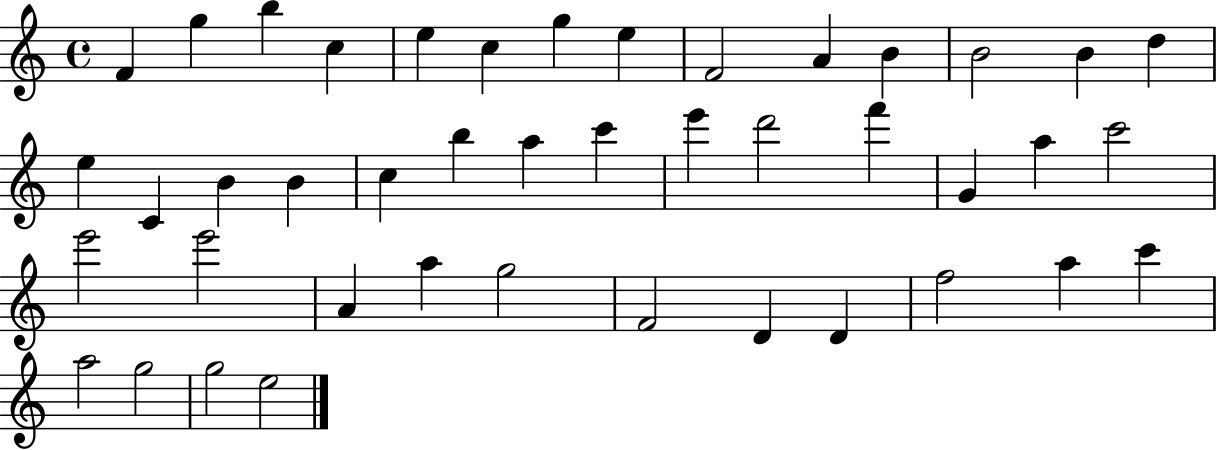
F4/q G5/q B5/q C5/q E5/q C5/q G5/q E5/q F4/h A4/q B4/q B4/h B4/q D5/q E5/q C4/q B4/q B4/q C5/q B5/q A5/q C6/q E6/q D6/h F6/q G4/q A5/q C6/h E6/h E6/h A4/q A5/q G5/h F4/h D4/q D4/q F5/h A5/q C6/q A5/h G5/h G5/h E5/h